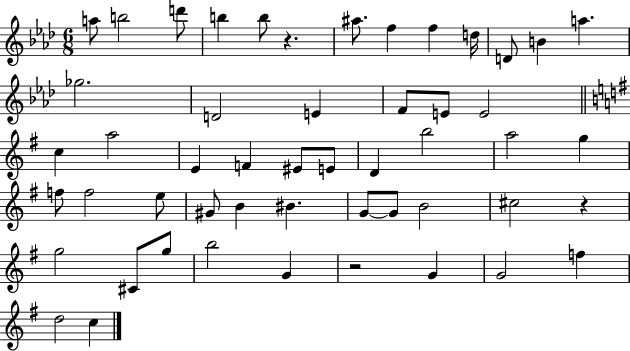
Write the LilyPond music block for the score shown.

{
  \clef treble
  \numericTimeSignature
  \time 6/8
  \key aes \major
  a''8 b''2 d'''8 | b''4 b''8 r4. | ais''8. f''4 f''4 d''16 | d'8 b'4 a''4. | \break ges''2. | d'2 e'4 | f'8 e'8 e'2 | \bar "||" \break \key e \minor c''4 a''2 | e'4 f'4 eis'8 e'8 | d'4 b''2 | a''2 g''4 | \break f''8 f''2 e''8 | gis'8 b'4 bis'4. | g'8~ g'8 b'2 | cis''2 r4 | \break g''2 cis'8 g''8 | b''2 g'4 | r2 g'4 | g'2 f''4 | \break d''2 c''4 | \bar "|."
}